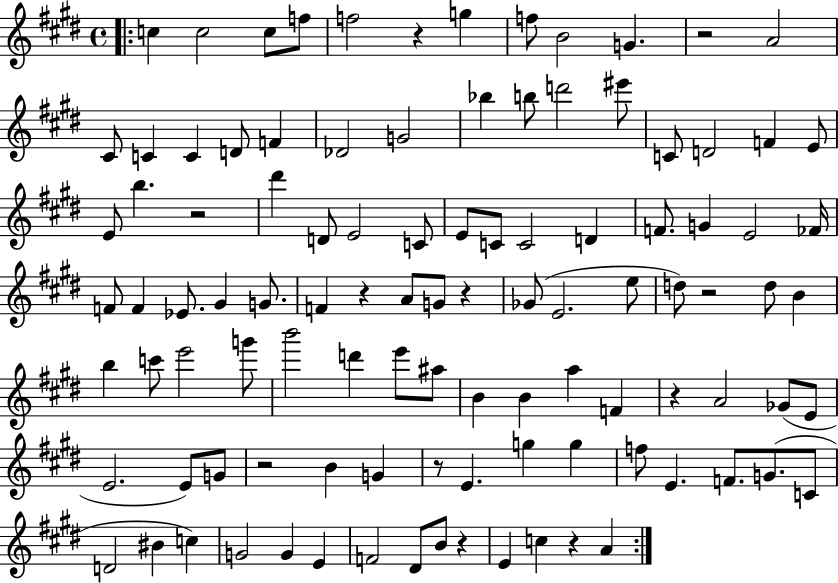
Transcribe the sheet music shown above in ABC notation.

X:1
T:
M:C
L:1/8
K:E
|: =c2 =c4 =c =f | =f4 z2 =g2 | =f B4 =G3 | z4 A4 |
C =C2 =C2 =D =F2 | _D4 =G4 | _b2 =b =d'4 ^e' | =C =D4 =F2 E |
E b3 z4 | d'2 =D E4 =C | E =C =C4 =D2 | =F3/2 =G2 E4 _F/2 |
=F =F2 _E3/2 G2 =G3/2 | =F2 z2 A =G z2 | (_G E6 e | =d) z4 =d B2 |
b2 =c' e'4 =g' | b'4 =d'2 e' ^a | B2 B2 a2 =F2 | z2 A4 (_G E |
E6 E) =G | z4 B2 =G2 | z E3 =g2 =g2 | =f E3 =F3/2 (=G3/2 =C |
=D4 ^B2 =c2) | =G4 =G2 E2 | =F4 D B z2 | E2 =c2 z2 A2 :|